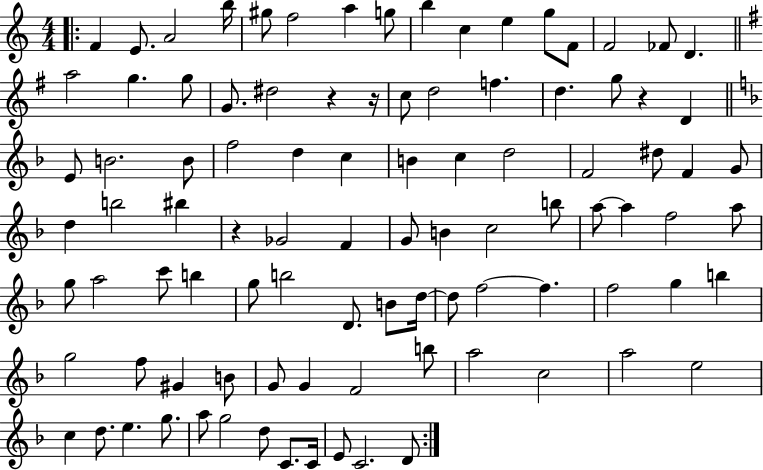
{
  \clef treble
  \numericTimeSignature
  \time 4/4
  \key c \major
  \repeat volta 2 { \bar ".|:" f'4 e'8. a'2 b''16 | gis''8 f''2 a''4 g''8 | b''4 c''4 e''4 g''8 f'8 | f'2 fes'8 d'4. | \break \bar "||" \break \key g \major a''2 g''4. g''8 | g'8. dis''2 r4 r16 | c''8 d''2 f''4. | d''4. g''8 r4 d'4 | \break \bar "||" \break \key d \minor e'8 b'2. b'8 | f''2 d''4 c''4 | b'4 c''4 d''2 | f'2 dis''8 f'4 g'8 | \break d''4 b''2 bis''4 | r4 ges'2 f'4 | g'8 b'4 c''2 b''8 | a''8~ a''4 f''2 a''8 | \break g''8 a''2 c'''8 b''4 | g''8 b''2 d'8. b'8 d''16~ | d''8 f''2~ f''4. | f''2 g''4 b''4 | \break g''2 f''8 gis'4 b'8 | g'8 g'4 f'2 b''8 | a''2 c''2 | a''2 e''2 | \break c''4 d''8. e''4. g''8. | a''8 g''2 d''8 c'8. c'16 | e'8 c'2. d'8 | }
}